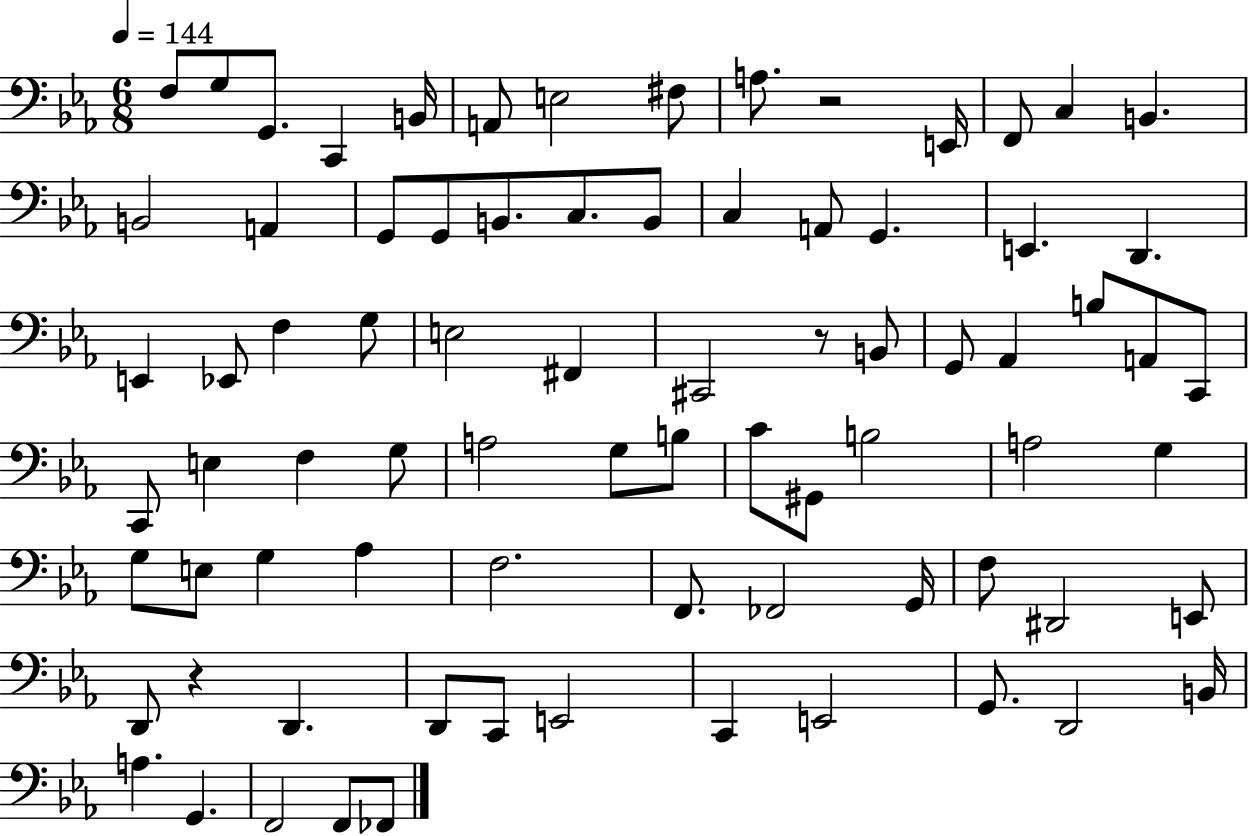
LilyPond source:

{
  \clef bass
  \numericTimeSignature
  \time 6/8
  \key ees \major
  \tempo 4 = 144
  f8 g8 g,8. c,4 b,16 | a,8 e2 fis8 | a8. r2 e,16 | f,8 c4 b,4. | \break b,2 a,4 | g,8 g,8 b,8. c8. b,8 | c4 a,8 g,4. | e,4. d,4. | \break e,4 ees,8 f4 g8 | e2 fis,4 | cis,2 r8 b,8 | g,8 aes,4 b8 a,8 c,8 | \break c,8 e4 f4 g8 | a2 g8 b8 | c'8 gis,8 b2 | a2 g4 | \break g8 e8 g4 aes4 | f2. | f,8. fes,2 g,16 | f8 dis,2 e,8 | \break d,8 r4 d,4. | d,8 c,8 e,2 | c,4 e,2 | g,8. d,2 b,16 | \break a4. g,4. | f,2 f,8 fes,8 | \bar "|."
}